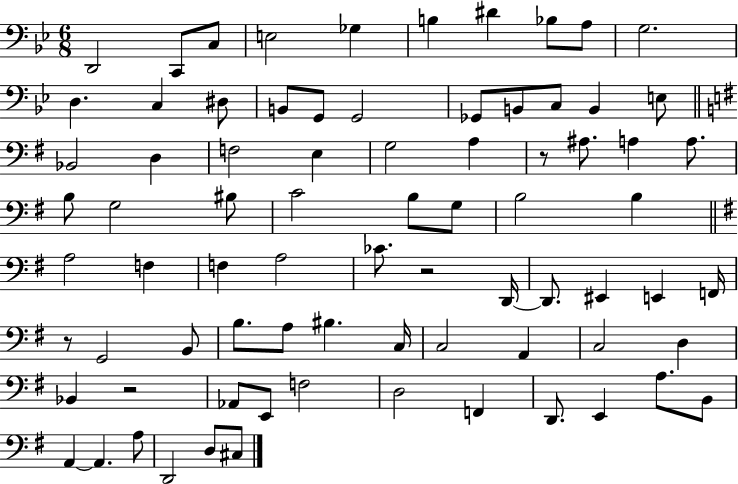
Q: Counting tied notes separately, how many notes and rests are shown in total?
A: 78